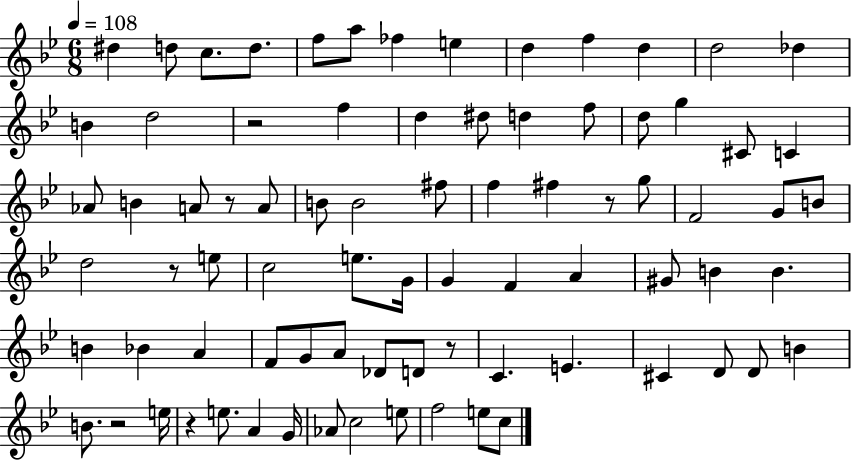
{
  \clef treble
  \numericTimeSignature
  \time 6/8
  \key bes \major
  \tempo 4 = 108
  dis''4 d''8 c''8. d''8. | f''8 a''8 fes''4 e''4 | d''4 f''4 d''4 | d''2 des''4 | \break b'4 d''2 | r2 f''4 | d''4 dis''8 d''4 f''8 | d''8 g''4 cis'8 c'4 | \break aes'8 b'4 a'8 r8 a'8 | b'8 b'2 fis''8 | f''4 fis''4 r8 g''8 | f'2 g'8 b'8 | \break d''2 r8 e''8 | c''2 e''8. g'16 | g'4 f'4 a'4 | gis'8 b'4 b'4. | \break b'4 bes'4 a'4 | f'8 g'8 a'8 des'8 d'8 r8 | c'4. e'4. | cis'4 d'8 d'8 b'4 | \break b'8. r2 e''16 | r4 e''8. a'4 g'16 | aes'8 c''2 e''8 | f''2 e''8 c''8 | \break \bar "|."
}